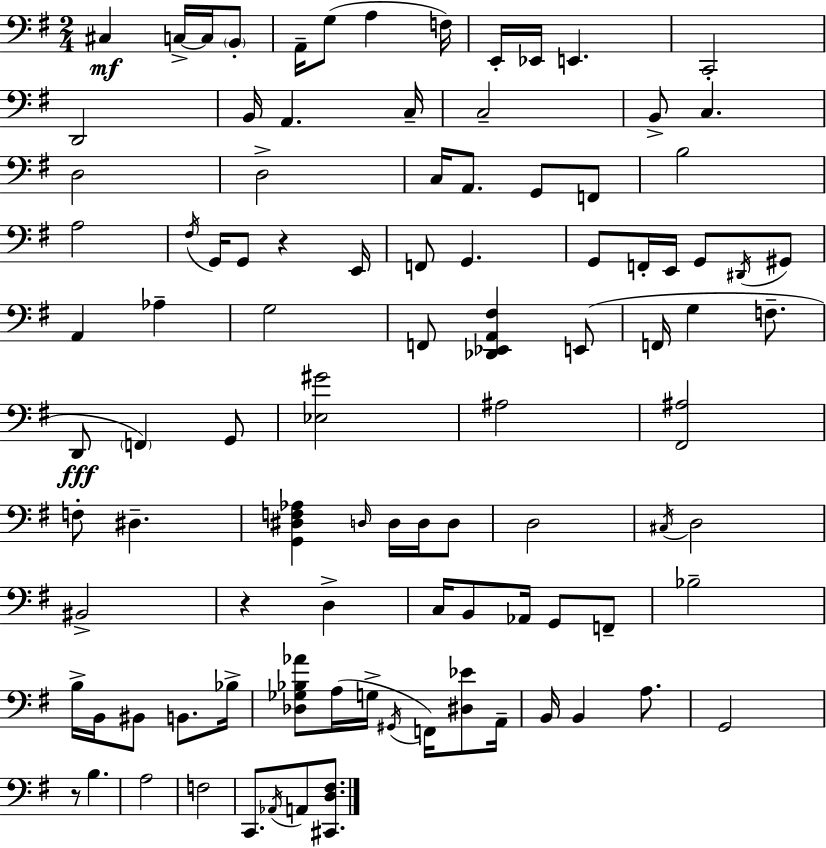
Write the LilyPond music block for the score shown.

{
  \clef bass
  \numericTimeSignature
  \time 2/4
  \key g \major
  cis4\mf c16->~ c16 \parenthesize b,8-. | a,16-- g8( a4 f16) | e,16-. ees,16 e,4. | c,2-. | \break d,2 | b,16 a,4. c16-- | c2-- | b,8-> c4. | \break d2 | d2-> | c16 a,8. g,8 f,8 | b2 | \break a2 | \acciaccatura { fis16 } g,16 g,8 r4 e,16 | f,8 g,4. | g,8 f,16-. e,16 g,8 \acciaccatura { dis,16 } gis,8 | \break a,4 aes4-- | g2 | f,8 <des, ees, a, fis>4 e,8( | f,16 g4 f8.-- | \break d,8\fff \parenthesize f,4) g,8 | <ees gis'>2 | ais2 | <fis, ais>2 | \break f8-. dis4.-- | <g, dis f aes>4 \grace { d16 } d16 d16 d8 | d2 | \acciaccatura { cis16 } d2 | \break bis,2-> | r4 d4-> | c16 b,8 aes,16 g,8 f,8-- | bes2-- | \break b16-> b,16 bis,8 b,8. bes16-> | <des ges bes aes'>8 a16( g16-> \acciaccatura { gis,16 }) f,16 <dis ees'>8 a,16-- | b,16 b,4 a8. | g,2 | \break r8 b4. | a2 | f2 | c,8. \acciaccatura { aes,16 } a,8 <cis, d fis>8. | \break \bar "|."
}